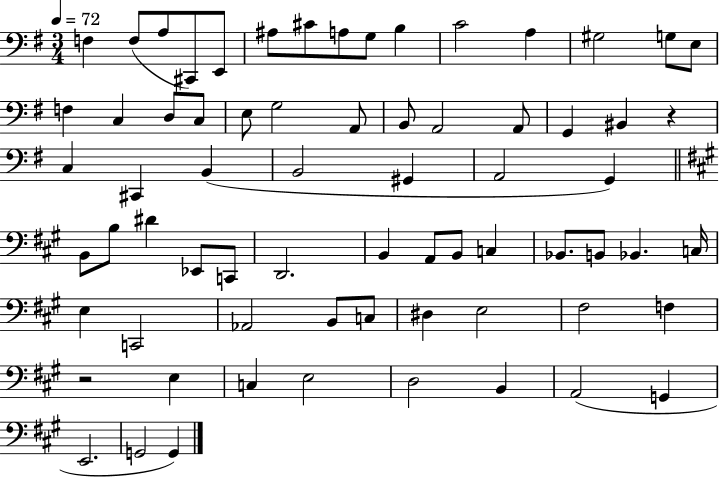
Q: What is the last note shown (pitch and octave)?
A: G2